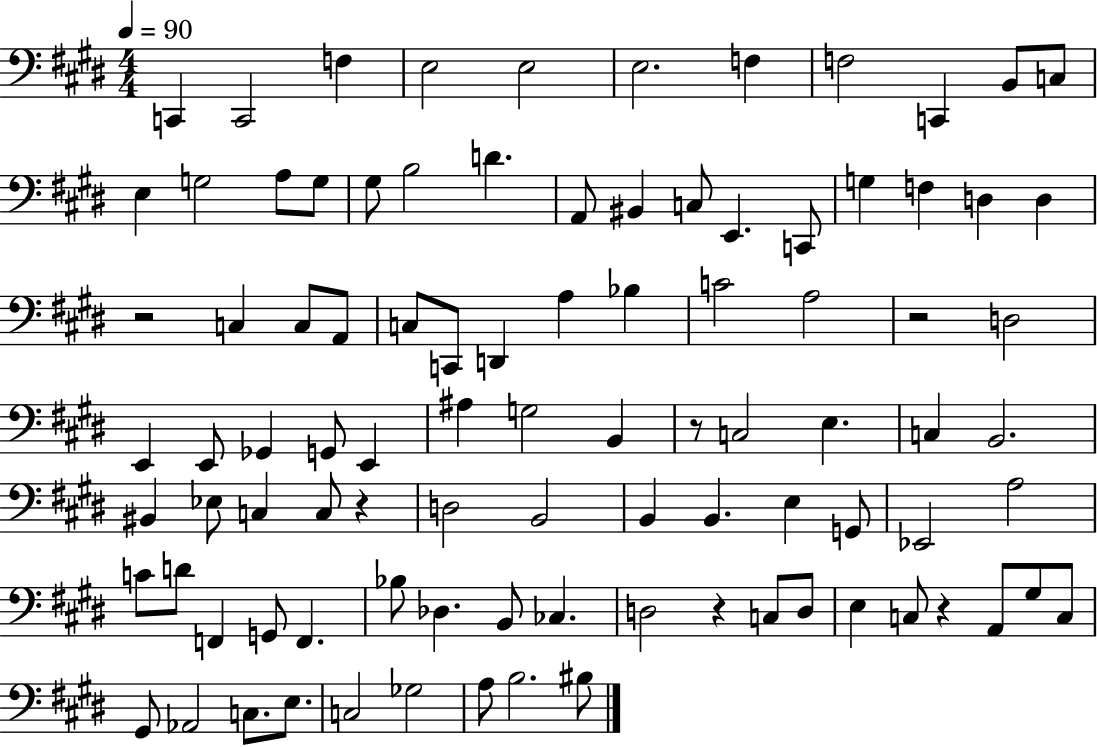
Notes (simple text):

C2/q C2/h F3/q E3/h E3/h E3/h. F3/q F3/h C2/q B2/e C3/e E3/q G3/h A3/e G3/e G#3/e B3/h D4/q. A2/e B#2/q C3/e E2/q. C2/e G3/q F3/q D3/q D3/q R/h C3/q C3/e A2/e C3/e C2/e D2/q A3/q Bb3/q C4/h A3/h R/h D3/h E2/q E2/e Gb2/q G2/e E2/q A#3/q G3/h B2/q R/e C3/h E3/q. C3/q B2/h. B#2/q Eb3/e C3/q C3/e R/q D3/h B2/h B2/q B2/q. E3/q G2/e Eb2/h A3/h C4/e D4/e F2/q G2/e F2/q. Bb3/e Db3/q. B2/e Cb3/q. D3/h R/q C3/e D3/e E3/q C3/e R/q A2/e G#3/e C3/e G#2/e Ab2/h C3/e. E3/e. C3/h Gb3/h A3/e B3/h. B#3/e